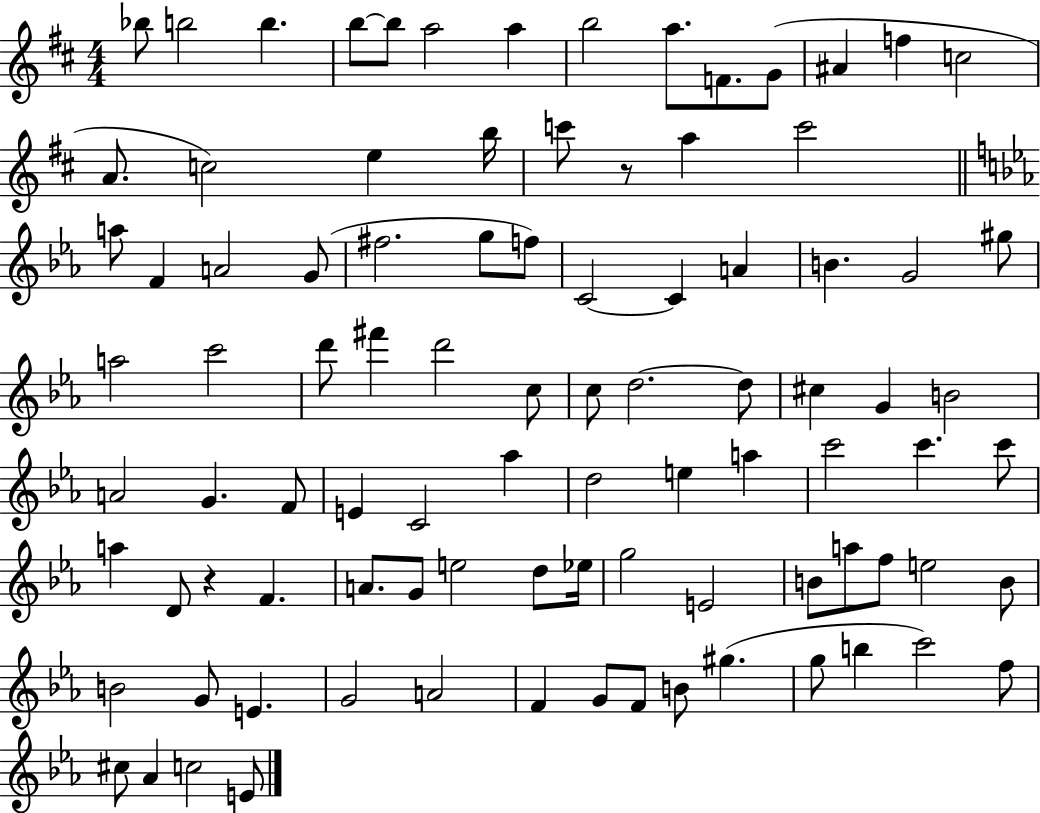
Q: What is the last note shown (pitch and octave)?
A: E4